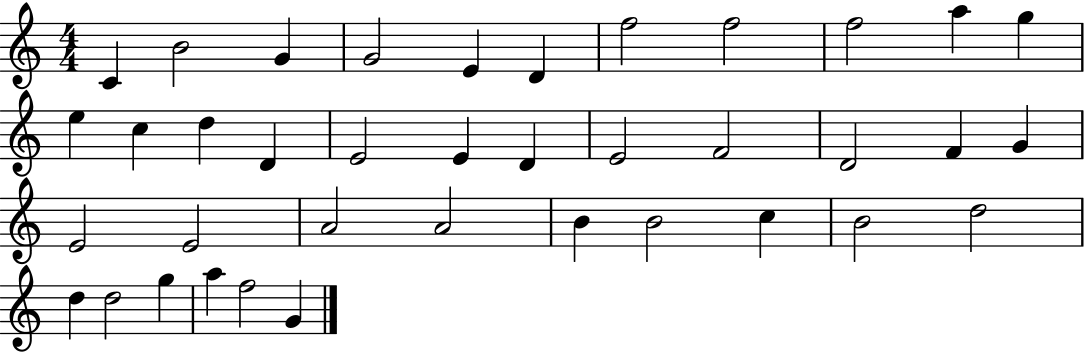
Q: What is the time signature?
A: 4/4